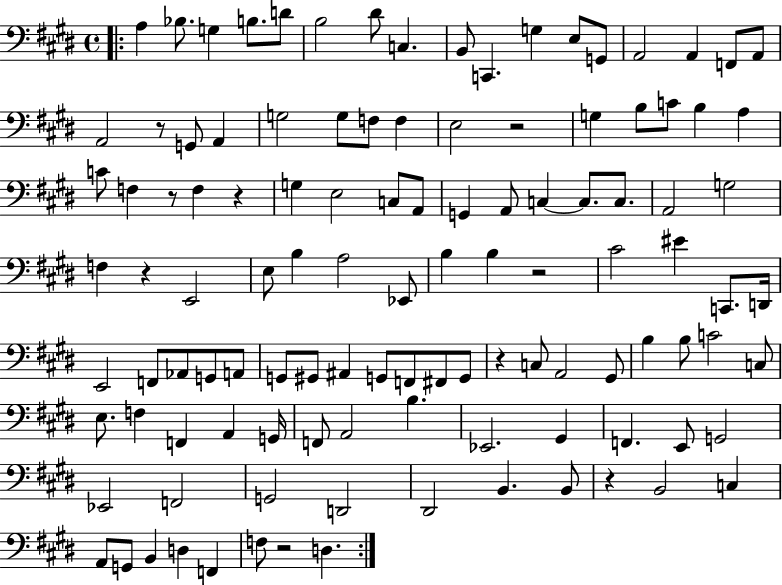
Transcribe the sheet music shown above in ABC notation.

X:1
T:
M:C
L:1/8
K:E clef=bass
|: A,2 _B,3/2 =G,2 =B,3/2 =D | B,4 D =C,3 | B,, =C,,3 =G,2 E, =G,, | A,,4 A,,2 =F,, A,, |
A,,4 z =G,, A,,2 | =G,4 =G, =F, =F,2 | E,4 z4 | =G,2 B, =C B,2 A,2 |
=C =F,2 z =F,2 z2 | =G,2 E,4 =C, A,, | =G,,2 A,, =C,2- =C,3/2 =C,3/2 | A,,4 =G,4 |
=F,2 z2 E,,4 | E, B,2 A,4 _E,, | B,2 B,2 z4 | C4 ^E2 =C,,3/2 =D,,/2 |
E,,4 =F,, _A,, =G,, =A,, | =G,, ^G,, ^A,,2 =G,, =F,, ^F,, =G,, | z2 =C, A,,4 G,, | B,2 B, =C4 =C, |
E,3/2 =F,2 =F,,2 A,,2 =G,,/2 | =F,, A,,4 B,3 | _E,,6 G,,2 | =F,,3 E,, =G,,4 |
_E,,4 =F,,4 | =G,,4 =D,,4 | D,,4 B,,3 B,, | z2 B,,4 =C,2 |
A,, =G,, B,,2 =D,2 =F,,2 | =F, z4 =D,3 :|